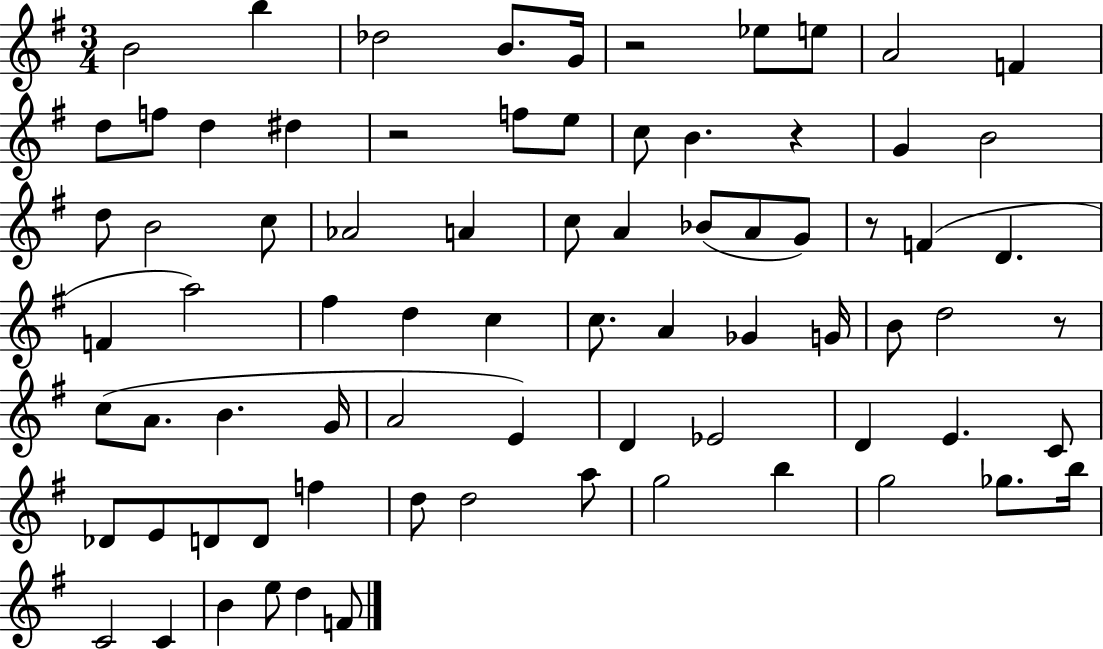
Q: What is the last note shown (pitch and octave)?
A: F4